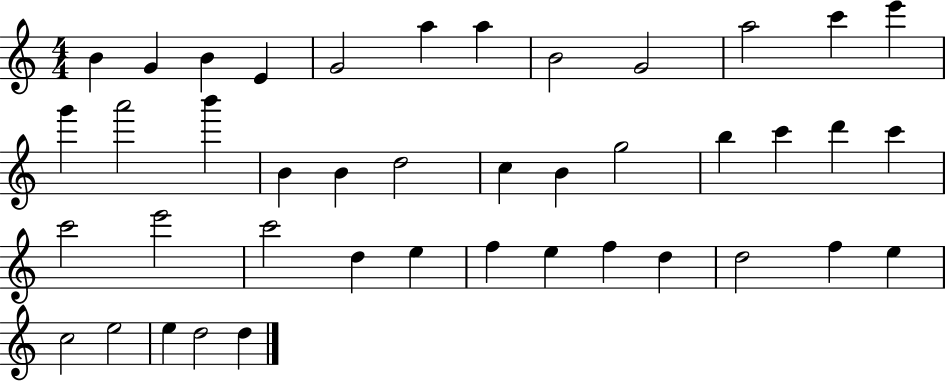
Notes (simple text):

B4/q G4/q B4/q E4/q G4/h A5/q A5/q B4/h G4/h A5/h C6/q E6/q G6/q A6/h B6/q B4/q B4/q D5/h C5/q B4/q G5/h B5/q C6/q D6/q C6/q C6/h E6/h C6/h D5/q E5/q F5/q E5/q F5/q D5/q D5/h F5/q E5/q C5/h E5/h E5/q D5/h D5/q